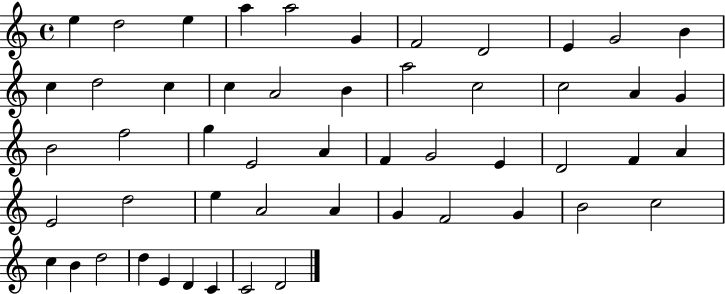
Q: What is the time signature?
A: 4/4